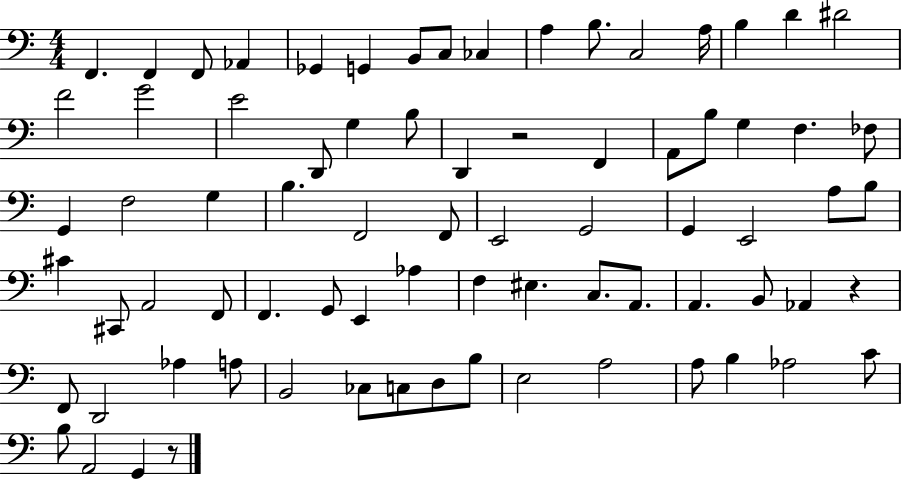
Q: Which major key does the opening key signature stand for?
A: C major